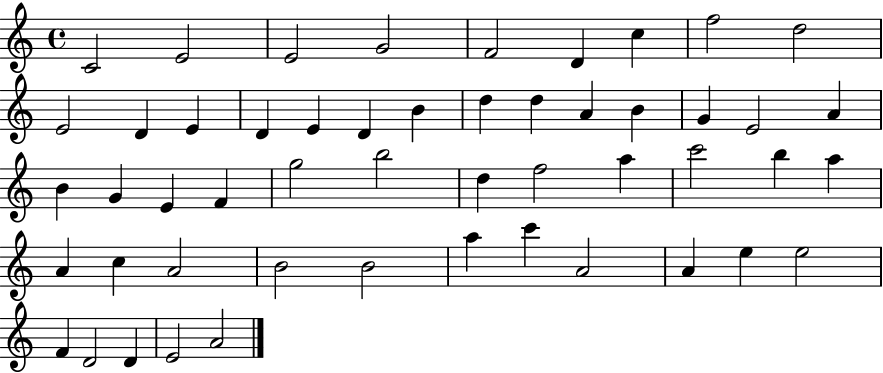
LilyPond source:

{
  \clef treble
  \time 4/4
  \defaultTimeSignature
  \key c \major
  c'2 e'2 | e'2 g'2 | f'2 d'4 c''4 | f''2 d''2 | \break e'2 d'4 e'4 | d'4 e'4 d'4 b'4 | d''4 d''4 a'4 b'4 | g'4 e'2 a'4 | \break b'4 g'4 e'4 f'4 | g''2 b''2 | d''4 f''2 a''4 | c'''2 b''4 a''4 | \break a'4 c''4 a'2 | b'2 b'2 | a''4 c'''4 a'2 | a'4 e''4 e''2 | \break f'4 d'2 d'4 | e'2 a'2 | \bar "|."
}